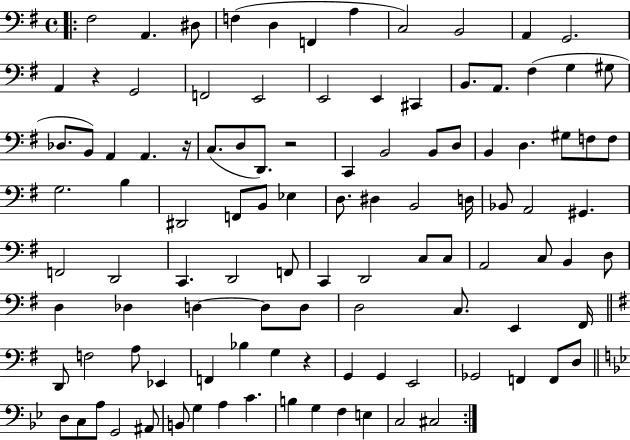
F#3/h A2/q. D#3/e F3/q D3/q F2/q A3/q C3/h B2/h A2/q G2/h. A2/q R/q G2/h F2/h E2/h E2/h E2/q C#2/q B2/e. A2/e. F#3/q G3/q G#3/e Db3/e. B2/e A2/q A2/q. R/s C3/e. D3/e D2/e. R/h C2/q B2/h B2/e D3/e B2/q D3/q. G#3/e F3/e F3/e G3/h. B3/q D#2/h F2/e B2/e Eb3/q D3/e. D#3/q B2/h D3/s Bb2/e A2/h G#2/q. F2/h D2/h C2/q. D2/h F2/e C2/q D2/h C3/e C3/e A2/h C3/e B2/q D3/e D3/q Db3/q D3/q D3/e D3/e D3/h C3/e. E2/q F#2/s D2/e F3/h A3/e Eb2/q F2/q Bb3/q G3/q R/q G2/q G2/q E2/h Gb2/h F2/q F2/e D3/e D3/e C3/e A3/e G2/h A#2/e B2/e G3/q A3/q C4/q. B3/q G3/q F3/q E3/q C3/h C#3/h